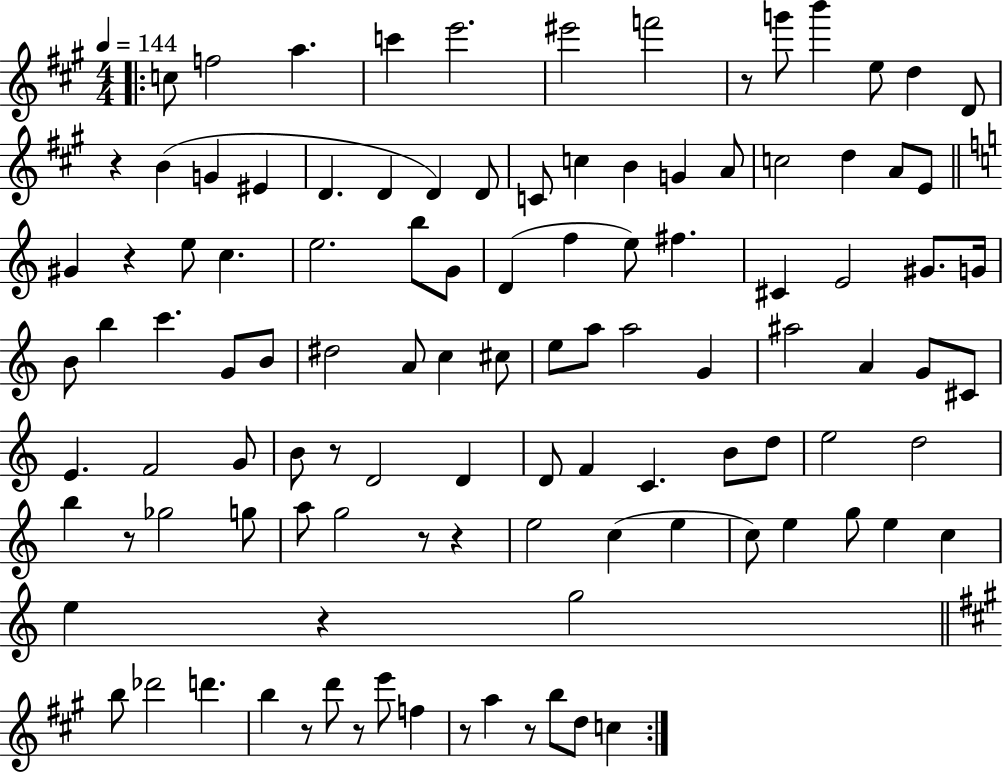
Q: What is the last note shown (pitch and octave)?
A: C5